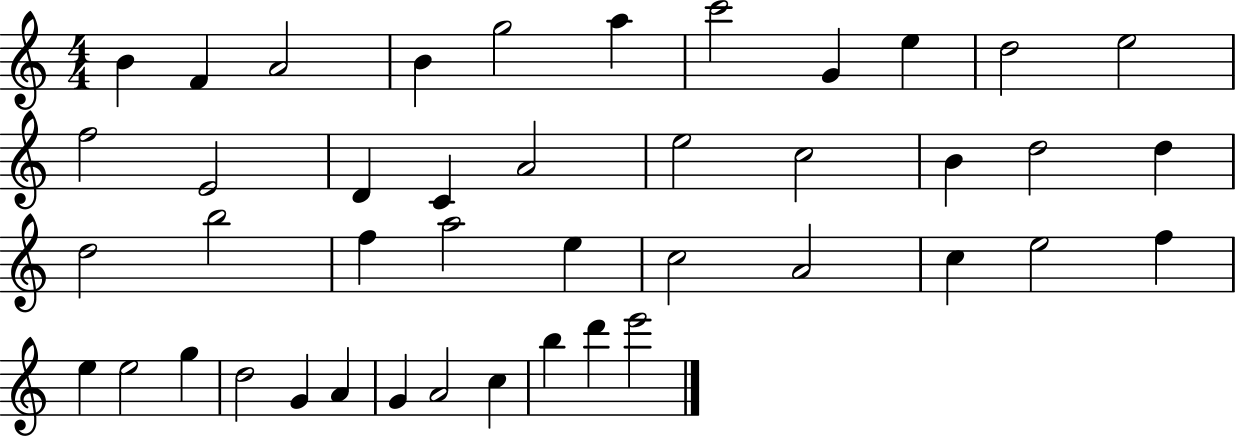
B4/q F4/q A4/h B4/q G5/h A5/q C6/h G4/q E5/q D5/h E5/h F5/h E4/h D4/q C4/q A4/h E5/h C5/h B4/q D5/h D5/q D5/h B5/h F5/q A5/h E5/q C5/h A4/h C5/q E5/h F5/q E5/q E5/h G5/q D5/h G4/q A4/q G4/q A4/h C5/q B5/q D6/q E6/h